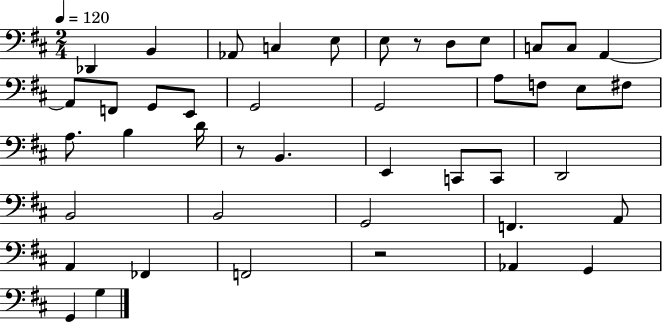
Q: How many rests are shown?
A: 3